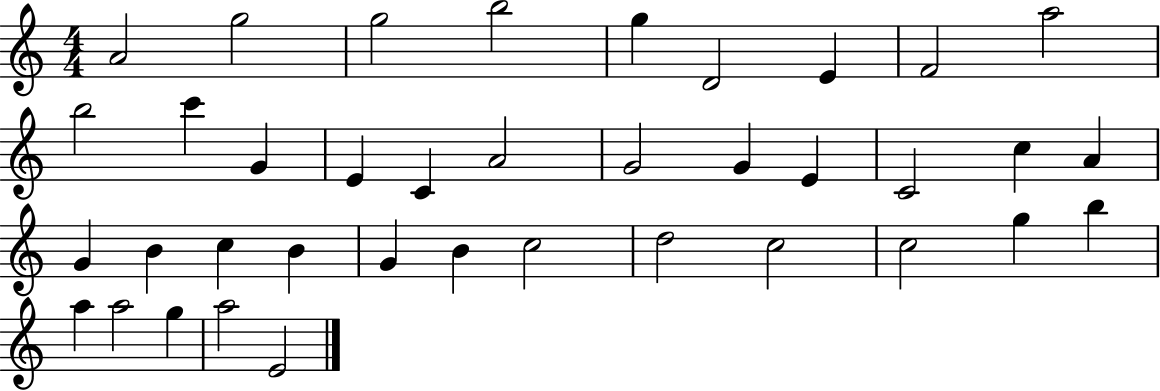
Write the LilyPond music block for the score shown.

{
  \clef treble
  \numericTimeSignature
  \time 4/4
  \key c \major
  a'2 g''2 | g''2 b''2 | g''4 d'2 e'4 | f'2 a''2 | \break b''2 c'''4 g'4 | e'4 c'4 a'2 | g'2 g'4 e'4 | c'2 c''4 a'4 | \break g'4 b'4 c''4 b'4 | g'4 b'4 c''2 | d''2 c''2 | c''2 g''4 b''4 | \break a''4 a''2 g''4 | a''2 e'2 | \bar "|."
}